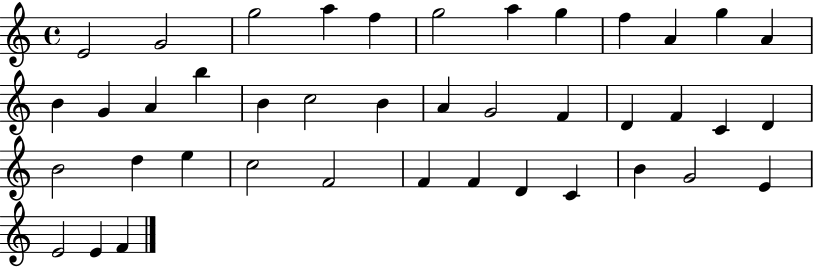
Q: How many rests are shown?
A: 0